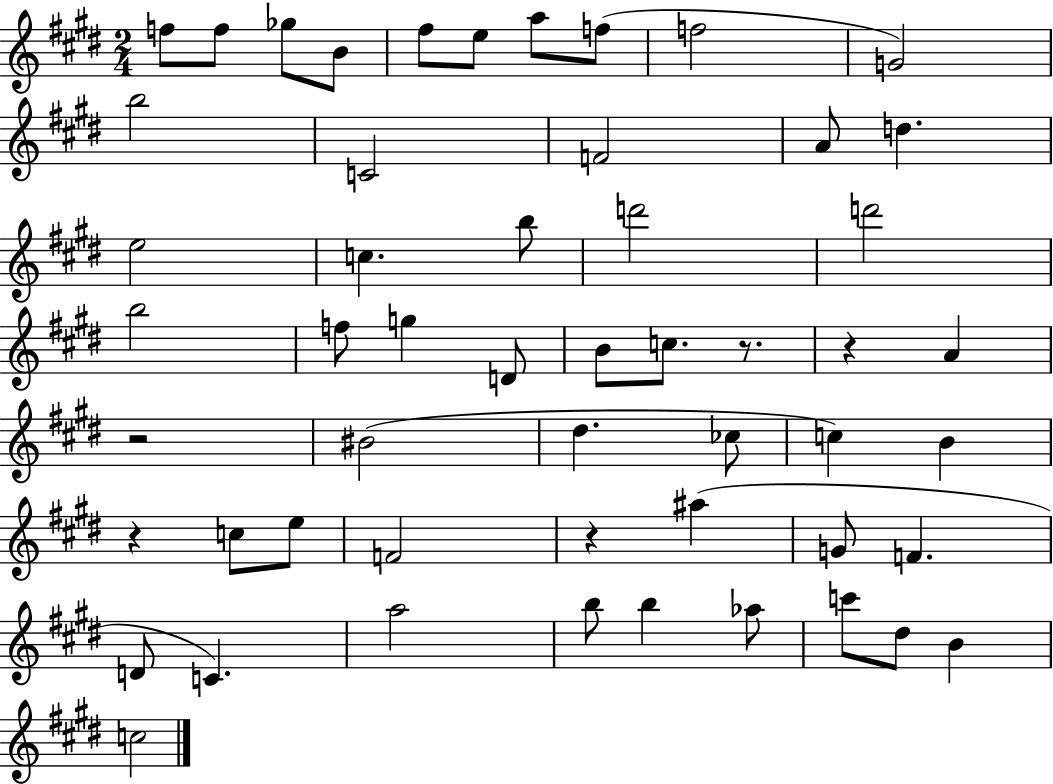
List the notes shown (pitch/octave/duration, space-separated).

F5/e F5/e Gb5/e B4/e F#5/e E5/e A5/e F5/e F5/h G4/h B5/h C4/h F4/h A4/e D5/q. E5/h C5/q. B5/e D6/h D6/h B5/h F5/e G5/q D4/e B4/e C5/e. R/e. R/q A4/q R/h B#4/h D#5/q. Cb5/e C5/q B4/q R/q C5/e E5/e F4/h R/q A#5/q G4/e F4/q. D4/e C4/q. A5/h B5/e B5/q Ab5/e C6/e D#5/e B4/q C5/h